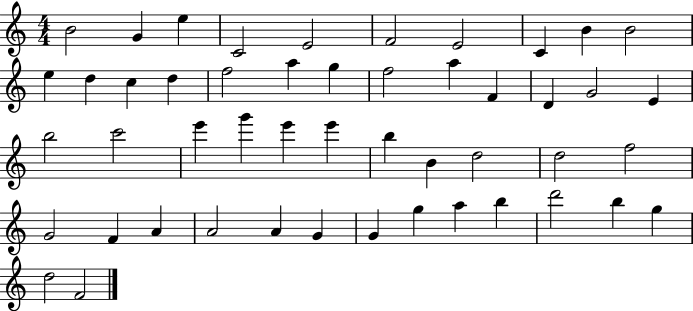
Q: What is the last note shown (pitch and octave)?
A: F4